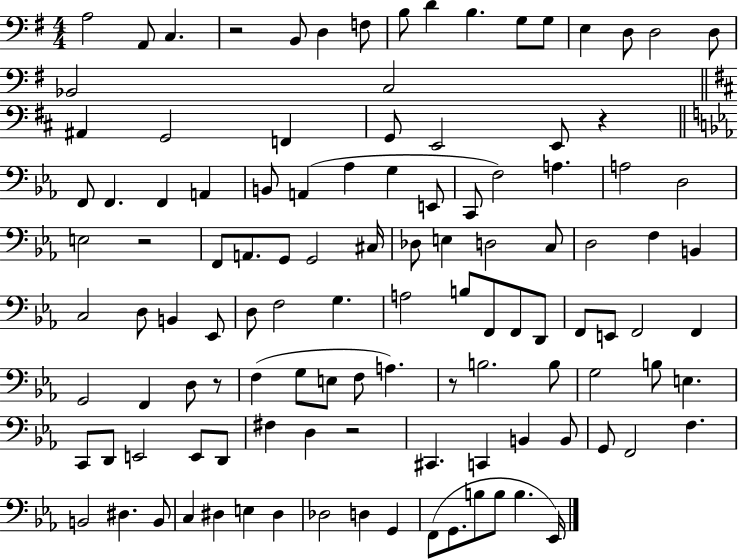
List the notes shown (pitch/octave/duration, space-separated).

A3/h A2/e C3/q. R/h B2/e D3/q F3/e B3/e D4/q B3/q. G3/e G3/e E3/q D3/e D3/h D3/e Bb2/h C3/h A#2/q G2/h F2/q G2/e E2/h E2/e R/q F2/e F2/q. F2/q A2/q B2/e A2/q Ab3/q G3/q E2/e C2/e F3/h A3/q. A3/h D3/h E3/h R/h F2/e A2/e. G2/e G2/h C#3/s Db3/e E3/q D3/h C3/e D3/h F3/q B2/q C3/h D3/e B2/q Eb2/e D3/e F3/h G3/q. A3/h B3/e F2/e F2/e D2/e F2/e E2/e F2/h F2/q G2/h F2/q D3/e R/e F3/q G3/e E3/e F3/e A3/q. R/e B3/h. B3/e G3/h B3/e E3/q. C2/e D2/e E2/h E2/e D2/e F#3/q D3/q R/h C#2/q. C2/q B2/q B2/e G2/e F2/h F3/q. B2/h D#3/q. B2/e C3/q D#3/q E3/q D#3/q Db3/h D3/q G2/q F2/e G2/e. B3/e B3/e B3/q. Eb2/s